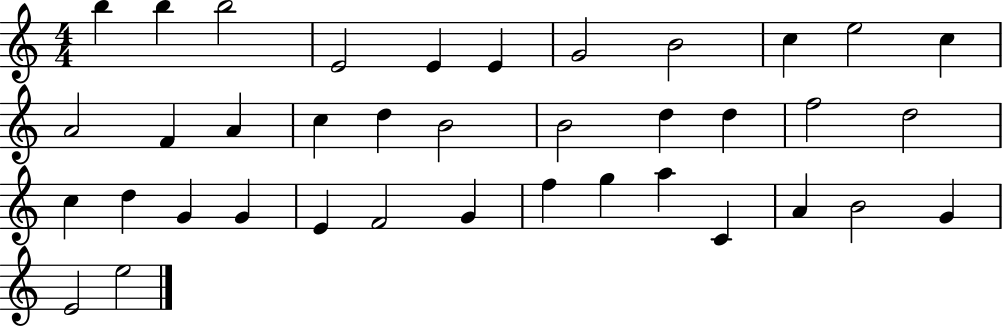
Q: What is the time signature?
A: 4/4